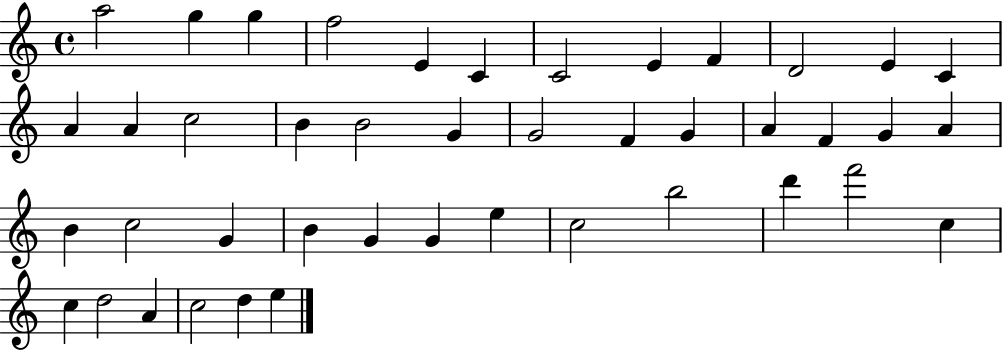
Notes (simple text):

A5/h G5/q G5/q F5/h E4/q C4/q C4/h E4/q F4/q D4/h E4/q C4/q A4/q A4/q C5/h B4/q B4/h G4/q G4/h F4/q G4/q A4/q F4/q G4/q A4/q B4/q C5/h G4/q B4/q G4/q G4/q E5/q C5/h B5/h D6/q F6/h C5/q C5/q D5/h A4/q C5/h D5/q E5/q